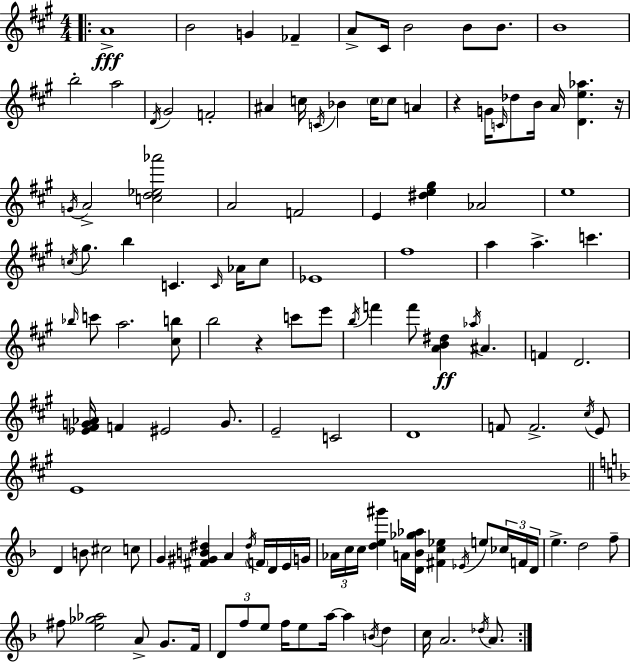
{
  \clef treble
  \numericTimeSignature
  \time 4/4
  \key a \major
  \repeat volta 2 { \bar ".|:" a'1->\fff | b'2 g'4 fes'4-- | a'8-> cis'16 b'2 b'8 b'8. | b'1 | \break b''2-. a''2 | \acciaccatura { d'16 } gis'2 f'2-. | ais'4 c''16 \acciaccatura { c'16 } bes'4 \parenthesize c''16 c''8 a'4 | r4 g'16 \grace { c'16 } des''8 b'16 a'16 <d' e'' aes''>4. r16 | \break \acciaccatura { g'16 } a'2-> <c'' d'' ees'' aes'''>2 | a'2 f'2 | e'4 <dis'' e'' gis''>4 aes'2 | e''1 | \break \acciaccatura { c''16 } gis''8. b''4 c'4. \grace { c'16 } aes'16 c''8 | ees'1 | fis''1 | a''4 a''4.-> c'''4. | \break \grace { bes''16 } c'''8 a''2. <cis'' b''>8 | b''2 r4 c'''8 e'''8 | \acciaccatura { b''16 } f'''4 f'''8 <a' b' dis''>4\ff \acciaccatura { aes''16 } ais'4. | f'4 d'2. | \break <ees' fis' g' aes'>16 f'4 eis'2 g'8. | e'2-- c'2 | d'1 | f'8 f'2.-> \acciaccatura { cis''16 } e'8 | \break e'1 | \bar "||" \break \key f \major d'4 b'8 cis''2 c''8 | g'4 <fis' gis' b' dis''>4 a'4 \acciaccatura { dis''16 } \parenthesize f'16 d'16 e'16 g'16 | \tuplet 3/2 { aes'16 c''16 c''16 } <d'' e'' gis'''>4 a'16 <d' bes' ges'' aes''>16 <fis' c'' ees''>4 \acciaccatura { ees'16 } e''8 \tuplet 3/2 { ces''16 f'16 d'16 } | e''4.-> d''2 f''8-- | \break fis''8 <e'' ges'' aes''>2 a'8-> g'8. f'16 | \tuplet 3/2 { d'8 f''8 e''8 } f''16 e''8 a''16~ a''4 \acciaccatura { b'16 } d''4 | c''16 a'2. \acciaccatura { des''16 } a'8. | }
}